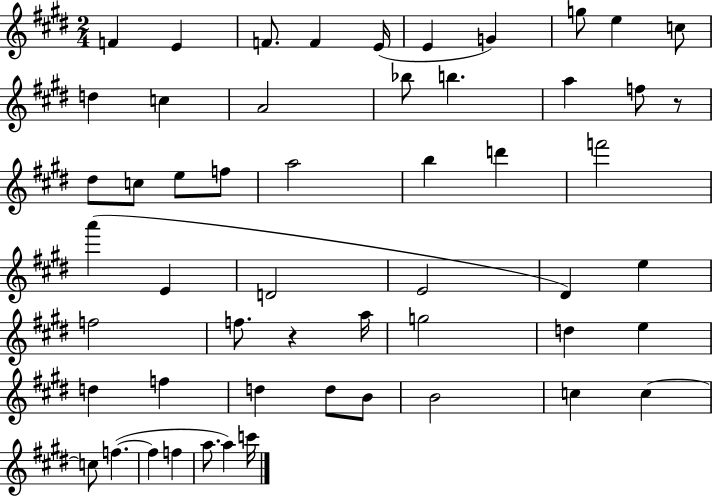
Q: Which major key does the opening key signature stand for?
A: E major